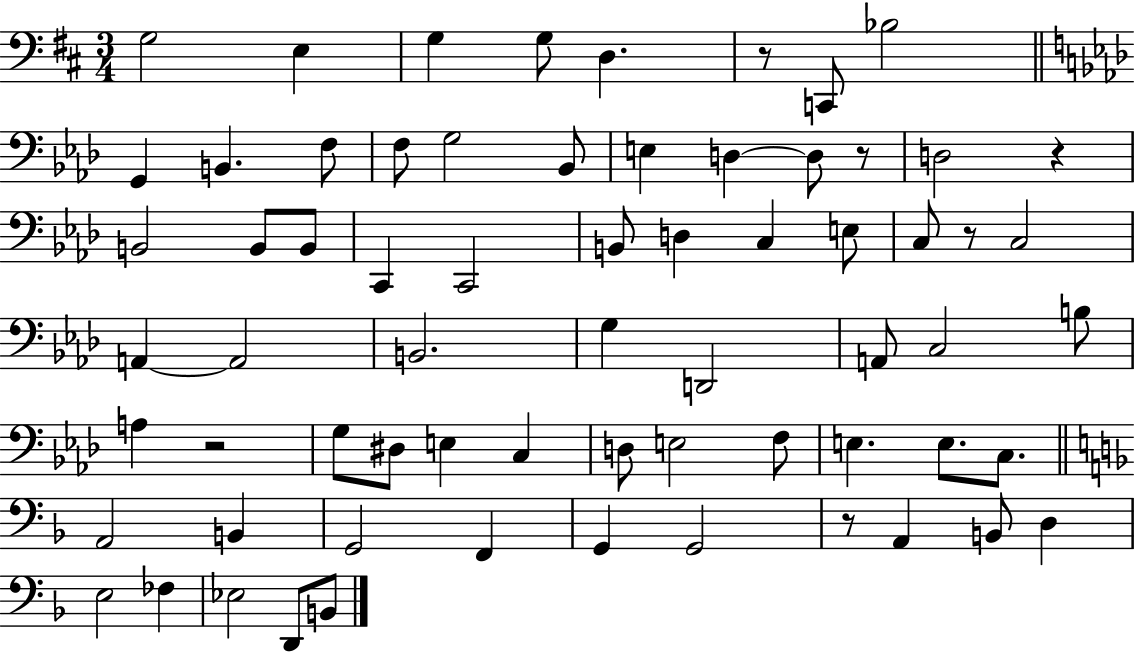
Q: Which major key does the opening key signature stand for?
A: D major